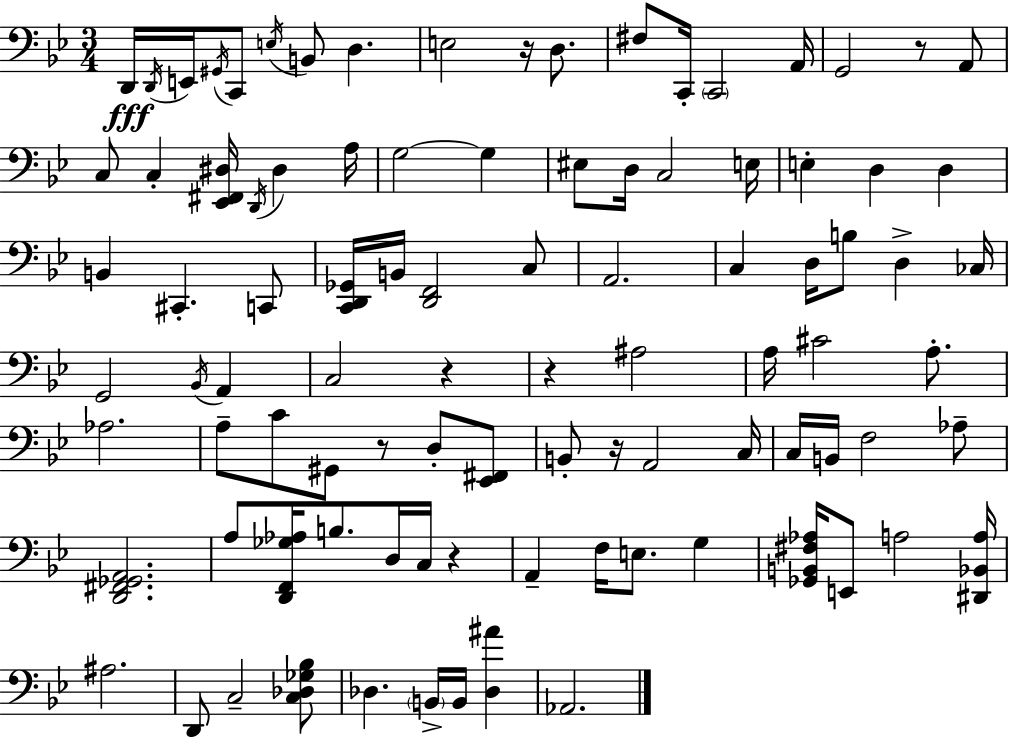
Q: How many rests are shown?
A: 7